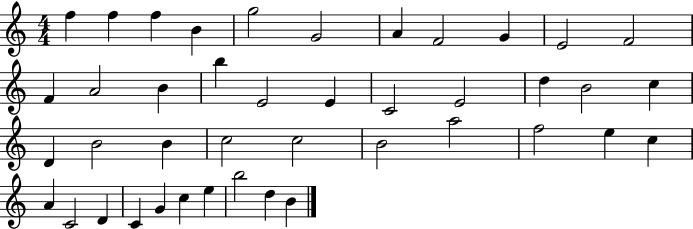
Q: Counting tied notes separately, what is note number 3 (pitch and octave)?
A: F5